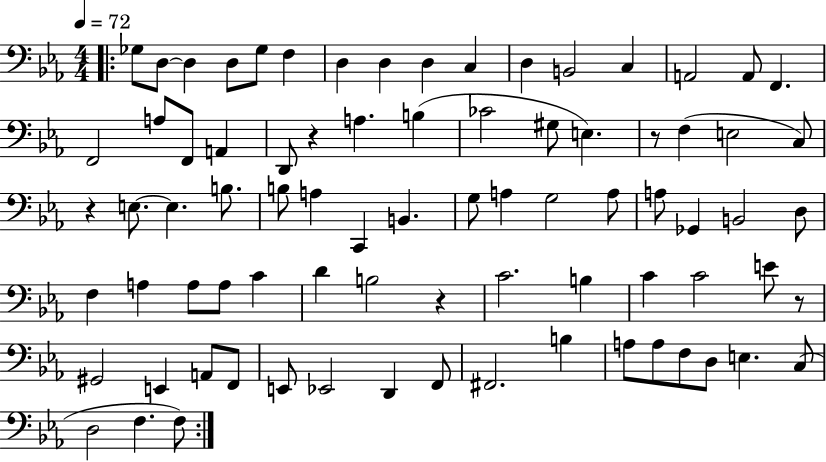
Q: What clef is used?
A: bass